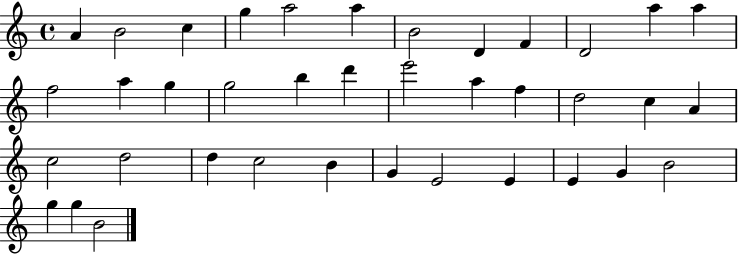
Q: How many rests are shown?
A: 0